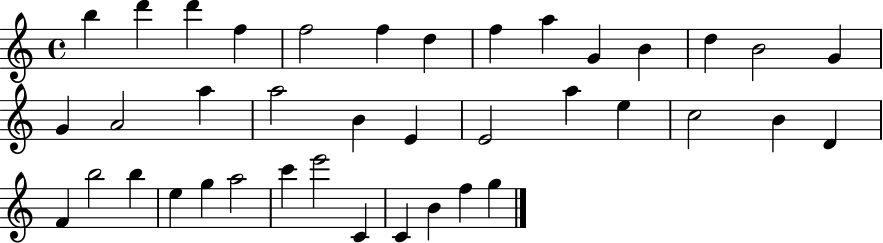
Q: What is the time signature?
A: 4/4